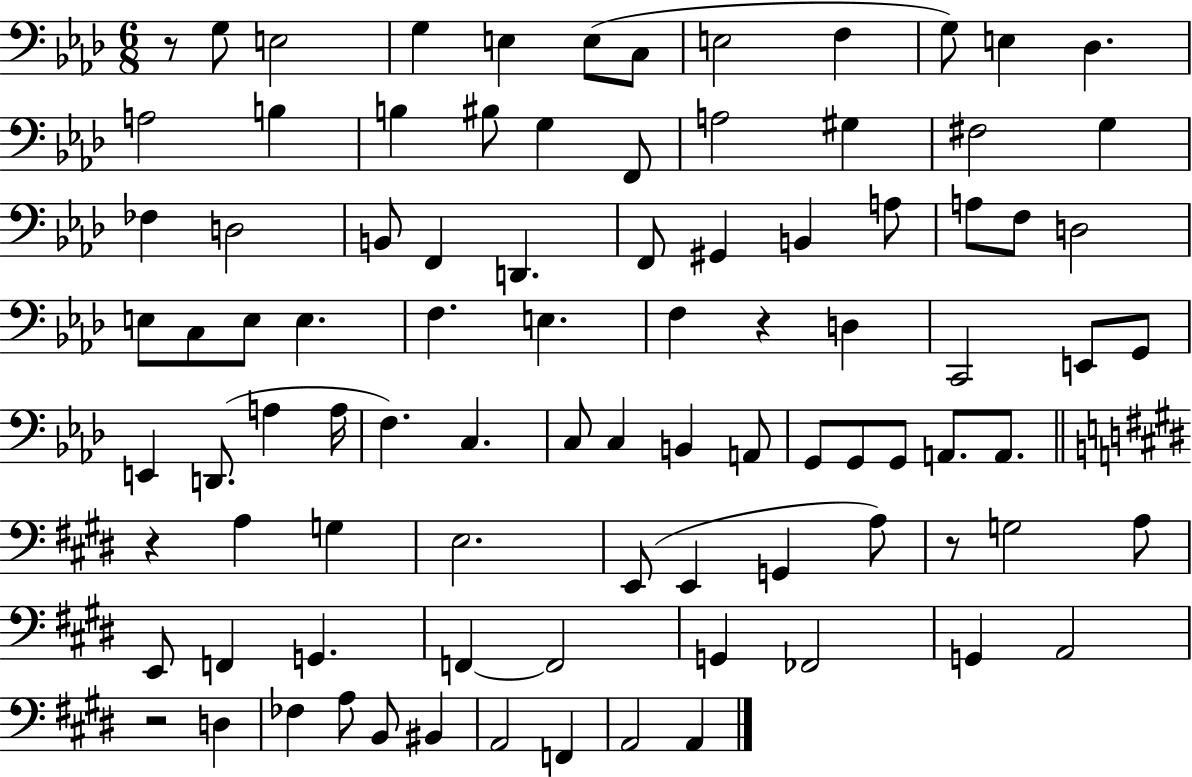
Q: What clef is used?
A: bass